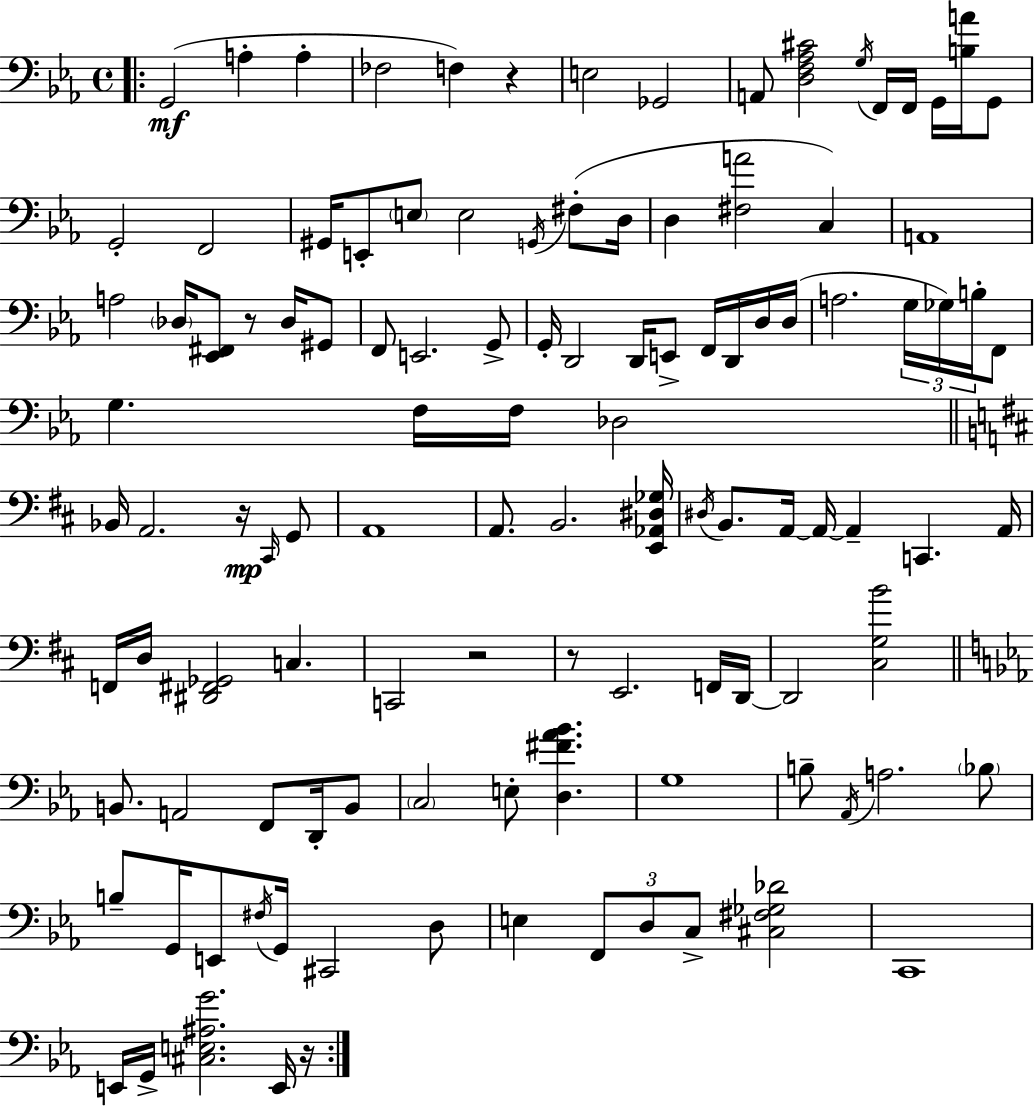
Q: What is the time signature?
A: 4/4